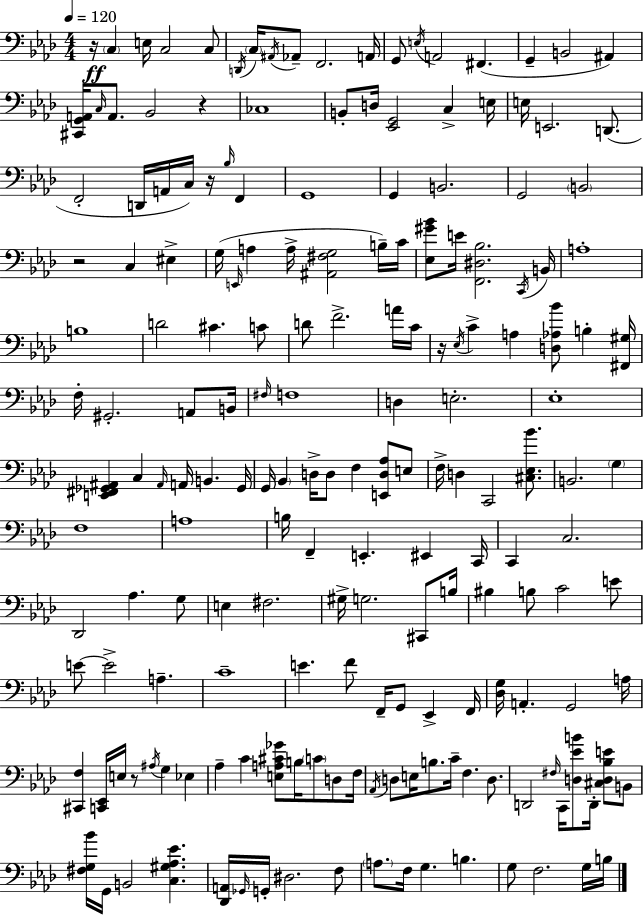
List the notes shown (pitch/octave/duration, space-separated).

R/s C3/q E3/s C3/h C3/e {D2/s} C3/s {A#2/s} Ab2/e F2/h. A2/s G2/e {E3/s} A2/h F#2/q. G2/q B2/h A#2/q [C#2,G2,A2]/s {C3/s} A2/e. Bb2/h R/q Cb3/w B2/e D3/s [Eb2,G2]/h C3/q E3/s E3/s E2/h. D2/e. F2/h D2/s A2/s C3/s R/s {Bb3/s} F2/q G2/w G2/q B2/h. G2/h B2/h R/h C3/q E#3/q G3/s {E2/s} A3/q A3/s [A#2,F#3,G3]/h B3/s C4/s [Eb3,G#4,Bb4]/e E4/s [F2,D#3,Bb3]/h. {C2/s} B2/s A3/w B3/w D4/h C#4/q. C4/e D4/e F4/h. A4/s C4/s R/s {Eb3/s} C4/q A3/q [D3,Ab3,Bb4]/e B3/q [F#2,G#3]/s F3/s G#2/h. A2/e B2/s {F#3/s} F3/w D3/q E3/h. Eb3/w [E2,F#2,Gb2,A#2]/q C3/q {A#2/s} A2/s B2/q. Gb2/s G2/s Bb2/q D3/s D3/e F3/q [E2,D3,Ab3]/e E3/e F3/s D3/q C2/h [C#3,Eb3,Bb4]/e. B2/h. G3/q F3/w A3/w B3/s F2/q E2/q. E#2/q C2/s C2/q C3/h. Db2/h Ab3/q. G3/e E3/q F#3/h. G#3/s G3/h. C#2/e B3/s B#3/q B3/e C4/h E4/e E4/e E4/h A3/q. C4/w E4/q. F4/e F2/s G2/e Eb2/q F2/s [Db3,G3]/s A2/q. G2/h A3/s [C#2,F3]/q [C2,Eb2]/s E3/s R/e {A#3/s} G3/q Eb3/q Ab3/q C4/q [E3,A3,C#4,Gb4]/e B3/s C4/e D3/e F3/s {Ab2/s} D3/e E3/s B3/e. C4/s F3/q. D3/e. D2/h {F#3/s} C2/s [D3,Eb4,B4]/e D2/s [C#3,D3,Bb3,E4]/e B2/e [F#3,G3,Bb4]/s G2/s B2/h [C3,G#3,Ab3,Eb4]/q. [Db2,A2]/s {Gb2/s} G2/s D#3/h. F3/e A3/e. F3/s G3/q. B3/q. G3/e F3/h. G3/s B3/s